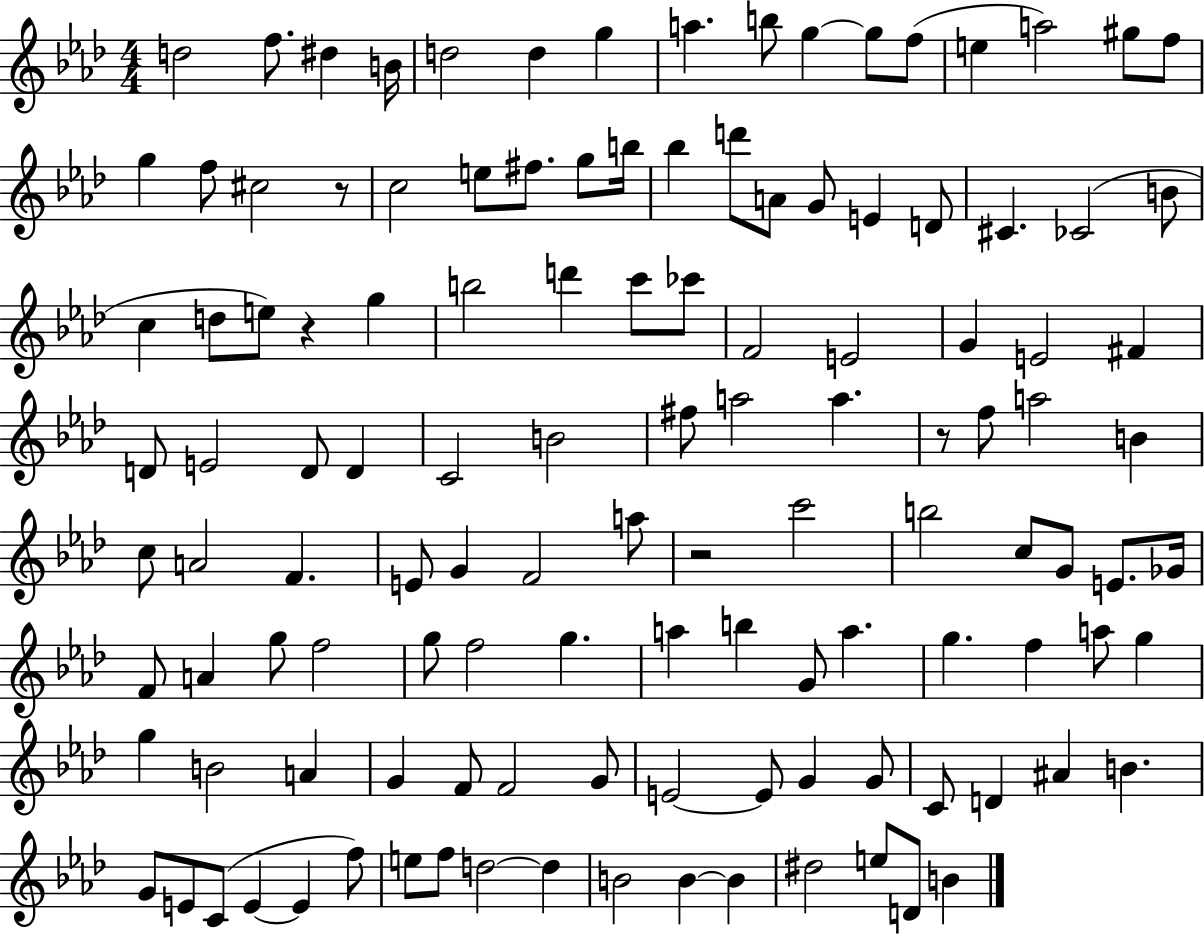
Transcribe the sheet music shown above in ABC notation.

X:1
T:
M:4/4
L:1/8
K:Ab
=d4 f3/2 ^d2 =B/2 | =d4 =d2 g2 | =a3 =b g2- g (f | =e2 =a4) ^g f |
g2 f ^c4 z | c4 =e ^f3/2 g =b/2 | b2 =d' =A G =E2 =D | ^C3 (_C4 =B |
c2 =d =e) z2 g2 | =b4 =d'2 c' _c' | F4 =E4 | G2 =E4 ^F2 |
=D =E4 =D =D2 | C4 =B4 | ^f =a4 =a3 | z f =a4 =B2 |
c =A4 F3 | =E G2 F4 =a | z4 c'4 | =b4 c G =E3/2 _G/2 |
F =A2 g f4 | g f4 g3 | =a2 =b2 G =a3 | g3 f2 =a g2 |
g2 =B4 =A2 | G2 F F4 G | =E4- =E G2 G | C =D2 ^A2 =B3 |
G =E (C =E2- =E2 f) | =e f =d4- =d2 | =B4 =B2- =B2 | ^d4 =e =D =B2 |]